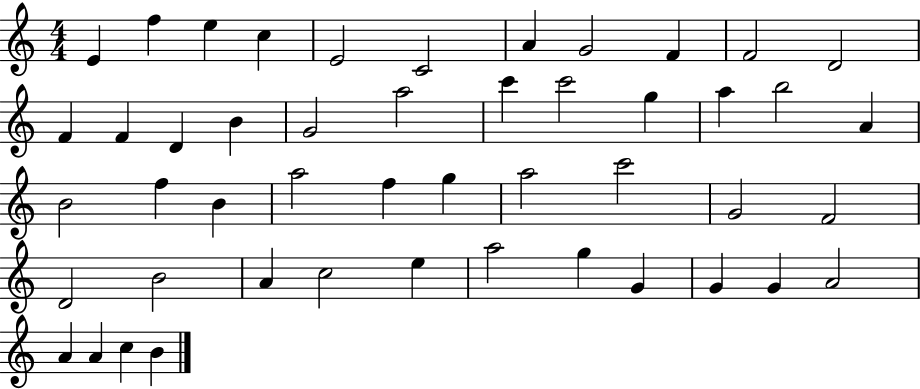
E4/q F5/q E5/q C5/q E4/h C4/h A4/q G4/h F4/q F4/h D4/h F4/q F4/q D4/q B4/q G4/h A5/h C6/q C6/h G5/q A5/q B5/h A4/q B4/h F5/q B4/q A5/h F5/q G5/q A5/h C6/h G4/h F4/h D4/h B4/h A4/q C5/h E5/q A5/h G5/q G4/q G4/q G4/q A4/h A4/q A4/q C5/q B4/q